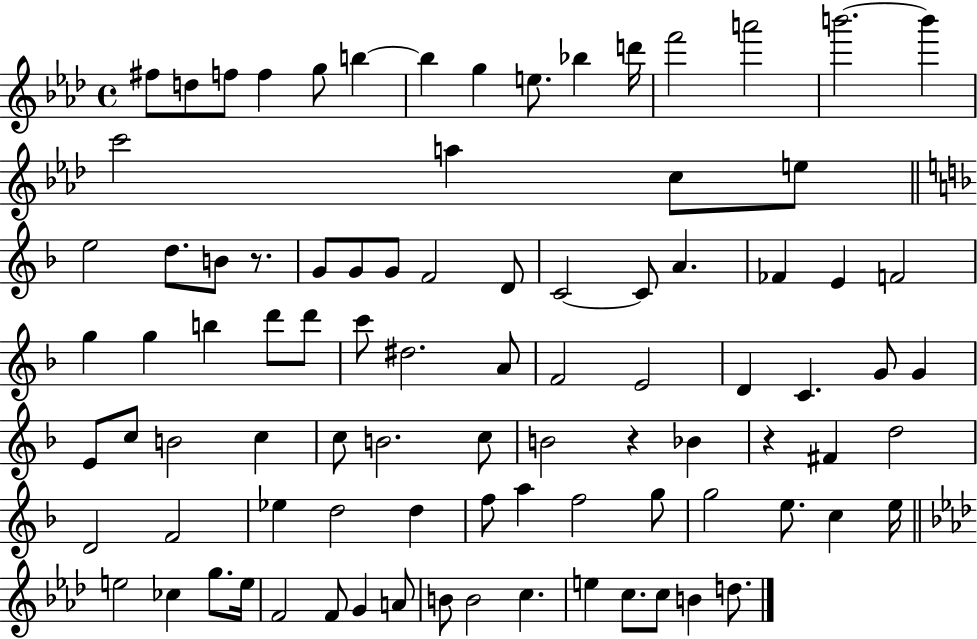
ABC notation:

X:1
T:
M:C
L:1/8
K:Ab
^f =d =f =f2 g =b2- | =b2 g2 =e3/2 _b2 =d'/2 | f'4 =a'4 | =b'6- =b'2 |
c'4 =a2 c =e ||
K:F
e4 d3/2 =B z3/2 | G G G F4 D | C4- C A3 | _F2 E2 =F4 |
g2 g2 =b2 d' d' | c' ^d6 A | F4 E4 | D2 C3 G G2 |
E c =B4 c2 | c =B6 c | =B4 z2 _B2 | z2 ^F2 d4 |
D4 F4 | _e2 d4 d2 | f a2 f4 g | g4 e3/2 c2 e/2 ||
K:Ab
=e4 _c2 g3/2 =e/2 | F4 F G2 =A | =B =B4 c3 | =e2 c3/2 c =B2 =d3/2 |]